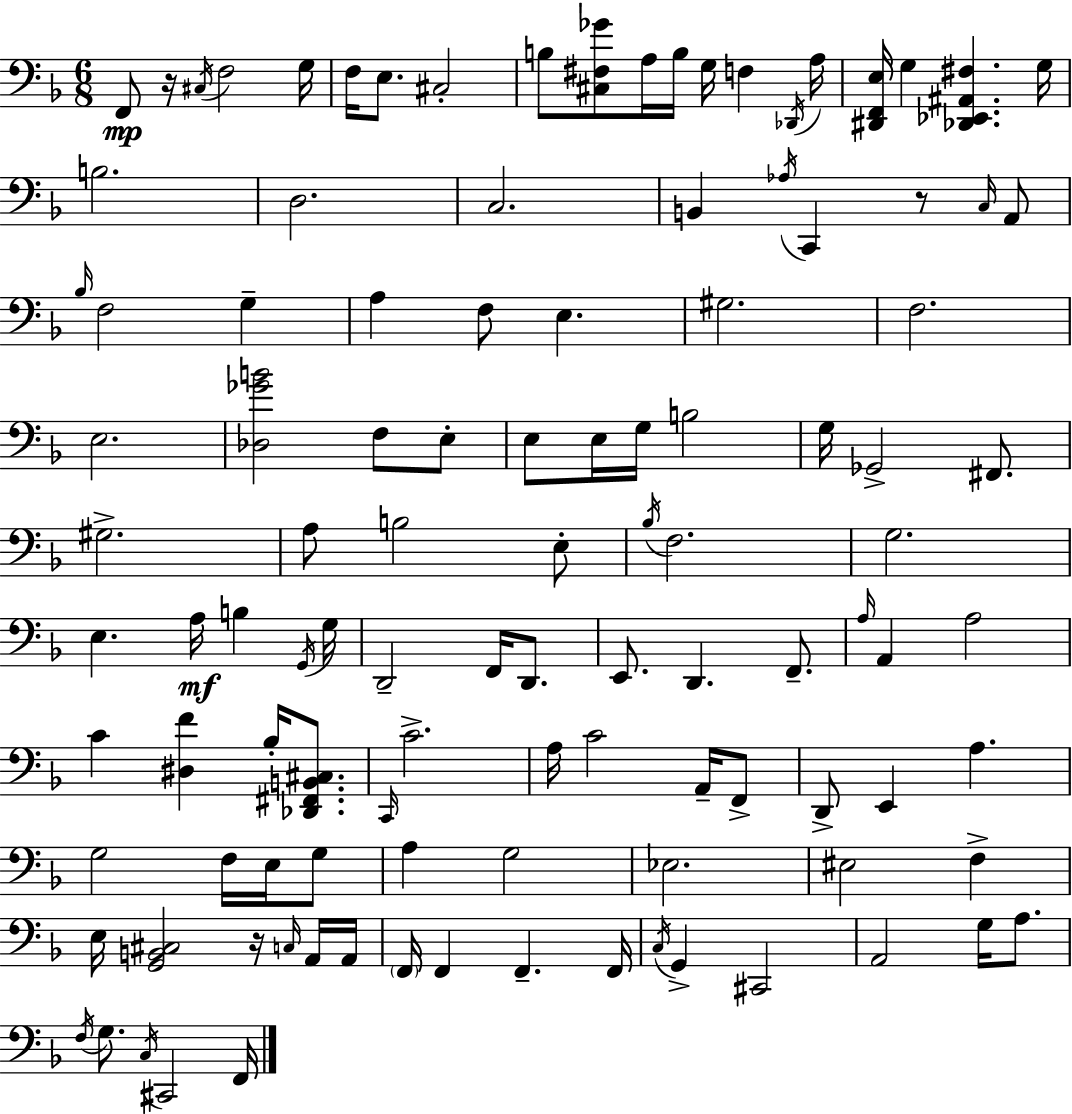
X:1
T:
M:6/8
L:1/8
K:F clef=bass
!mp!F,, z/2 {/^C,/2} F,4 G,/2 | F,/2 E,3/2 .^C,4 | =B, [^C,^F,_G] A,/2 =B,/2 =G,/2 =F,2 {/_D,,/2} A,/2 | [^D,,F,,E,]/2 G,2 [_D,,_E,,^A,,^F,]3 G,/2 |
=B,6 | D,6 | C,6 | =B,,2 {/_A,/2} C,,2 z {C,/2} =A,, |
{B,/2} F,4 !tenuto!G,2 | A,2 F, E,3 | ^G,6 | F,6 |
E,6 | [_D,_G=B]4 F, .E, | E, E,/2 G,/2 =B,4 | G,/2 !accent!_G,,4 ^F,,3/2 |
!accent!^G,6 | A, =B,4 .E, | {/B,/2} F,6 | G,6 |
E,3 !mf!A,/2 =B,2 {/G,,/2} G,/2 | !tenuto!D,,4 F,,/2 D,,3/2 | E,,3/2 D,,3 !tenuto!F,,3/2 | {A,/2} A,,2 A,4 |
C2 [^D,F]2 .B,/2 [_D,,^F,,=B,,^C,]3/2 | {C,,/2} !accent!C6 | A,/2 C4 !tenuto!A,,/2 !accent!F,, | !accent!D,, E,,2 A,3 |
G,4 F,/2 E,/2 G, | A,2 G,4 | _E,6 | ^E,4 !accent!F,2 |
E,/2 [G,,=B,,^C,]4 z/2 {=C,/2} A,,/2 A,,/2 | F,,/2 F,,2 !tenuto!F,,3 F,,/2 | {/C,/2} !accent!G,,2 ^C,,4 | A,,4 G,/2 A,3/2 |
{/F,/2} G,3/2 {/C,/2} ^C,,4 F,,/2 |]